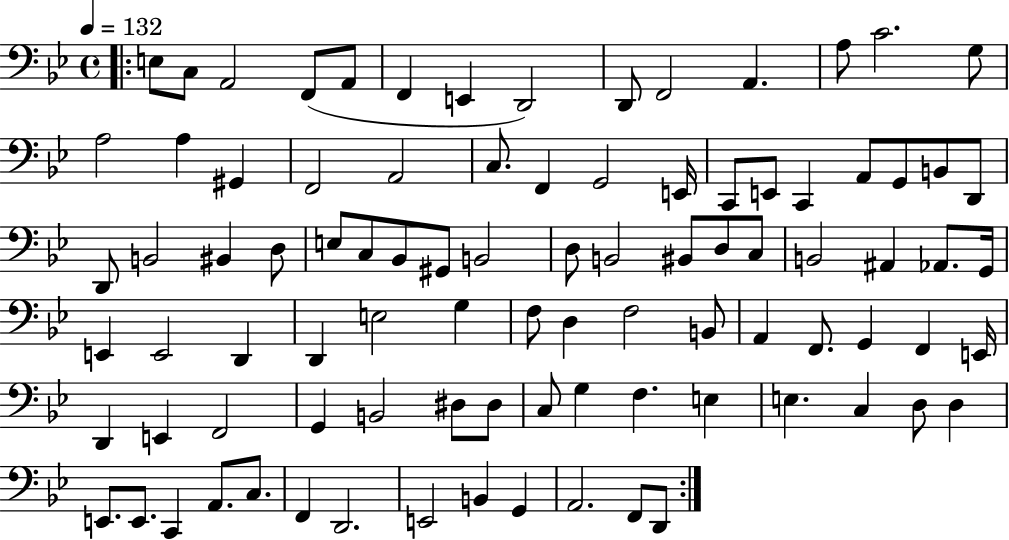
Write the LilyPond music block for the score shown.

{
  \clef bass
  \time 4/4
  \defaultTimeSignature
  \key bes \major
  \tempo 4 = 132
  \repeat volta 2 { \bar ".|:" e8 c8 a,2 f,8( a,8 | f,4 e,4 d,2) | d,8 f,2 a,4. | a8 c'2. g8 | \break a2 a4 gis,4 | f,2 a,2 | c8. f,4 g,2 e,16 | c,8 e,8 c,4 a,8 g,8 b,8 d,8 | \break d,8 b,2 bis,4 d8 | e8 c8 bes,8 gis,8 b,2 | d8 b,2 bis,8 d8 c8 | b,2 ais,4 aes,8. g,16 | \break e,4 e,2 d,4 | d,4 e2 g4 | f8 d4 f2 b,8 | a,4 f,8. g,4 f,4 e,16 | \break d,4 e,4 f,2 | g,4 b,2 dis8 dis8 | c8 g4 f4. e4 | e4. c4 d8 d4 | \break e,8. e,8. c,4 a,8. c8. | f,4 d,2. | e,2 b,4 g,4 | a,2. f,8 d,8 | \break }
}